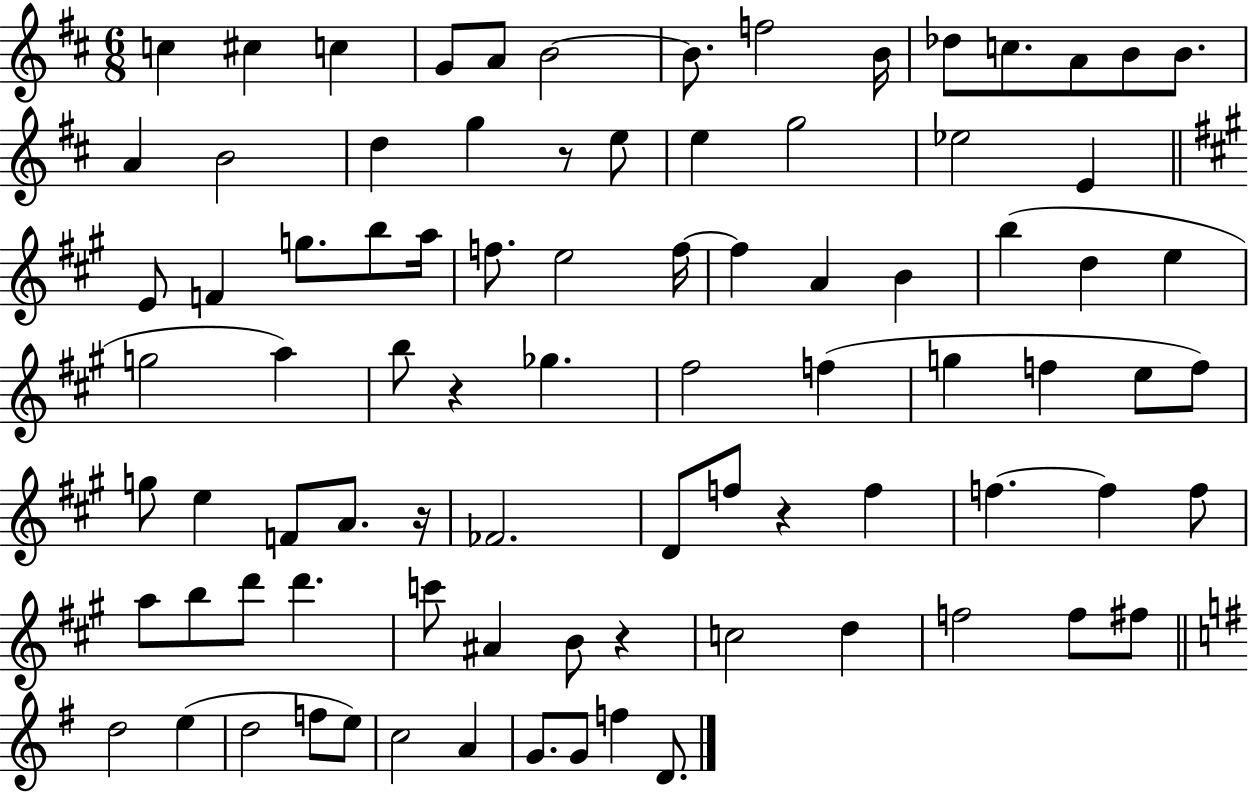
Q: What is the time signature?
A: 6/8